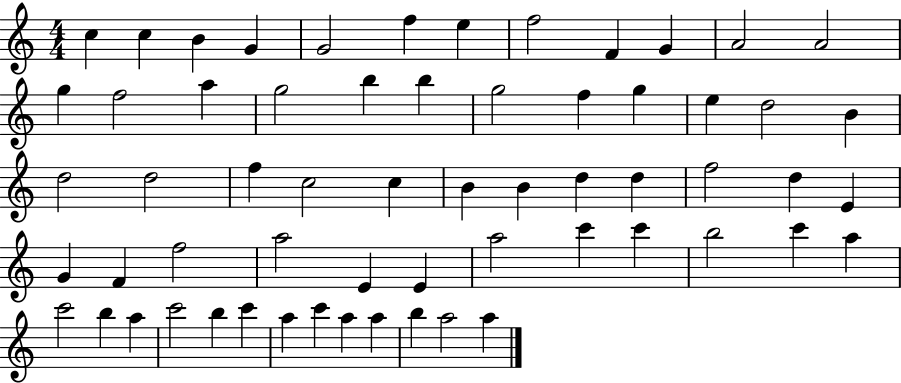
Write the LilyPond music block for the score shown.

{
  \clef treble
  \numericTimeSignature
  \time 4/4
  \key c \major
  c''4 c''4 b'4 g'4 | g'2 f''4 e''4 | f''2 f'4 g'4 | a'2 a'2 | \break g''4 f''2 a''4 | g''2 b''4 b''4 | g''2 f''4 g''4 | e''4 d''2 b'4 | \break d''2 d''2 | f''4 c''2 c''4 | b'4 b'4 d''4 d''4 | f''2 d''4 e'4 | \break g'4 f'4 f''2 | a''2 e'4 e'4 | a''2 c'''4 c'''4 | b''2 c'''4 a''4 | \break c'''2 b''4 a''4 | c'''2 b''4 c'''4 | a''4 c'''4 a''4 a''4 | b''4 a''2 a''4 | \break \bar "|."
}